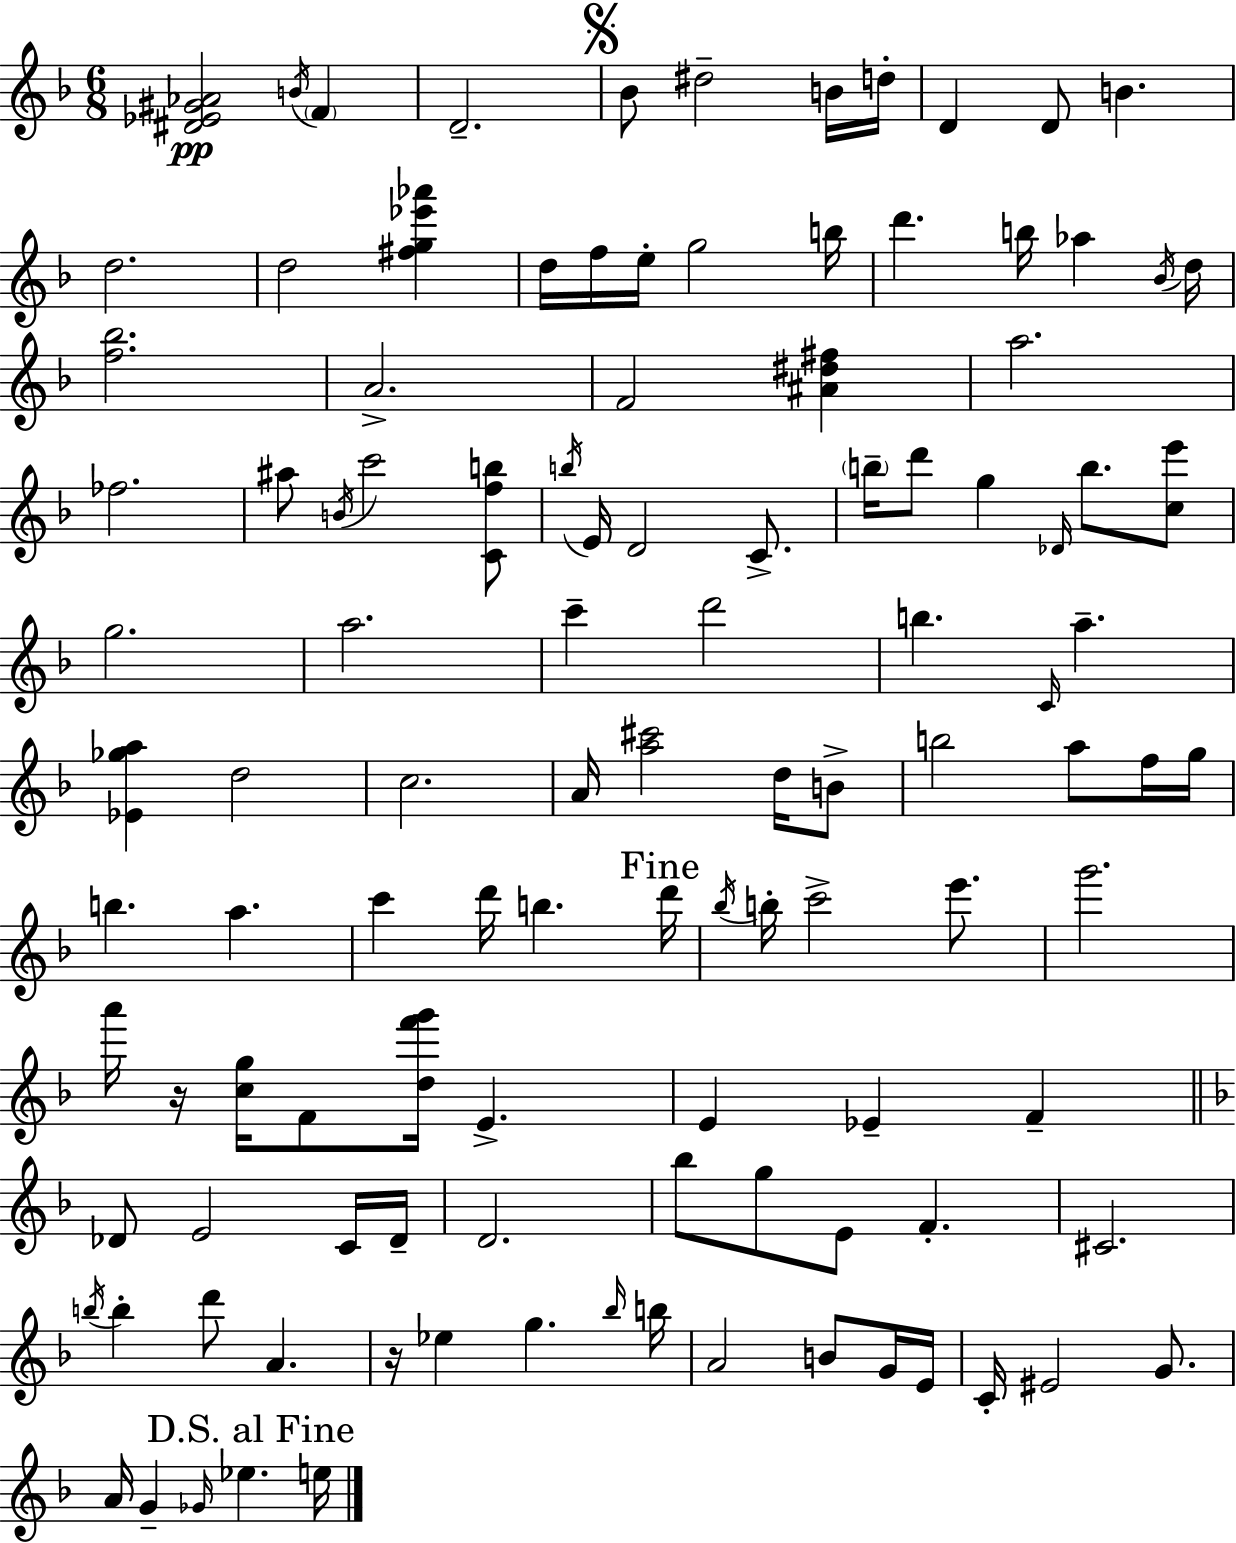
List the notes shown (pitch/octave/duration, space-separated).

[D#4,Eb4,G#4,Ab4]/h {B4/s} F4/q D4/h. Bb4/e D#5/h B4/s D5/s D4/q D4/e B4/q. D5/h. D5/h [F#5,G5,Eb6,Ab6]/q D5/s F5/s E5/s G5/h B5/s D6/q. B5/s Ab5/q {Bb4/s} D5/s [F5,Bb5]/h. A4/h. F4/h [A#4,D#5,F#5]/q A5/h. Fb5/h. A#5/e {B4/s} C6/h [C4,F5,B5]/e {B5/s} E4/s D4/h C4/e. B5/s D6/e G5/q {Db4/s} B5/e. [C5,E6]/e G5/h. A5/h. C6/q D6/h B5/q. {C4/s} A5/q. [Eb4,Gb5,A5]/q D5/h C5/h. A4/s [A5,C#6]/h D5/s B4/e B5/h A5/e F5/s G5/s B5/q. A5/q. C6/q D6/s B5/q. D6/s {Bb5/s} B5/s C6/h E6/e. G6/h. A6/s R/s [C5,G5]/s F4/e [D5,F6,G6]/s E4/q. E4/q Eb4/q F4/q Db4/e E4/h C4/s Db4/s D4/h. Bb5/e G5/e E4/e F4/q. C#4/h. {B5/s} B5/q D6/e A4/q. R/s Eb5/q G5/q. {Bb5/s} B5/s A4/h B4/e G4/s E4/s C4/s E#4/h G4/e. A4/s G4/q {Gb4/s} Eb5/q. E5/s